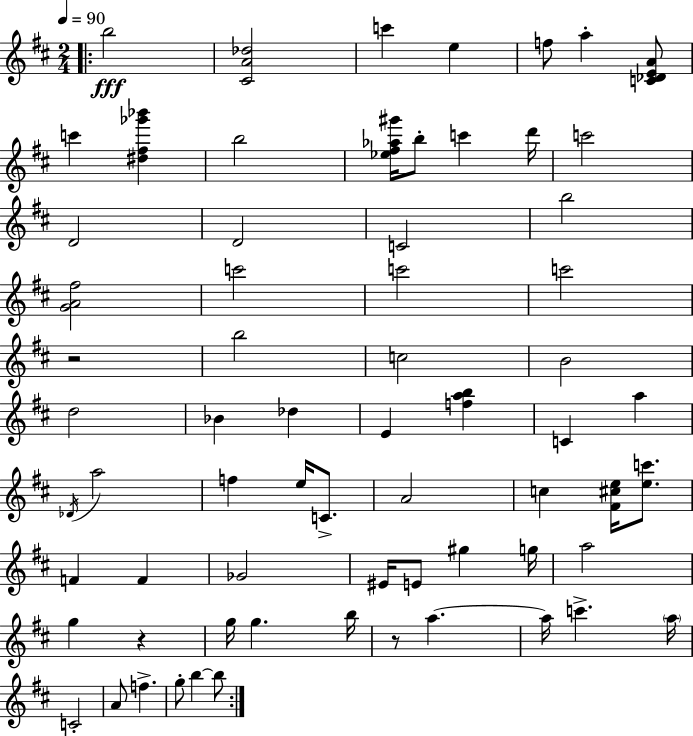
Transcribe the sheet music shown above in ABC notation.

X:1
T:
M:2/4
L:1/8
Q:1/4=90
K:D
|: !fff!b4 | [CA_d]4 | =c'2 e2 | =f .a2 [=C_DEA] |
=c'2 [^df_g'_b']2 | b4 | [_ef_a^g']/2 .b =c'2 d'/2 | =c'4 |
D4 | D4 | =C4 | b4 |
[GAf]4 | =c'4 | =c'4 | =c'4 |
z4 | b4 | =c4 | B4 |
d4 | _B2 _d2 | E2 [=fab]2 | =C2 a2 |
{/_D/2} a4 | =f2 e/2 !accent!=C3/2 | A4 | =c2 [F^ce]/2 [e=c']3/2 |
=F2 =F2 | _G4 | ^E/2 =E ^g2 =g/2 | a4 |
g2 z2 | g/2 g3 b/2 | z a3- | a/2 !accent!=c'3 a/2 |
.=C4 | A !accent!=f3 | .g b2- b :|